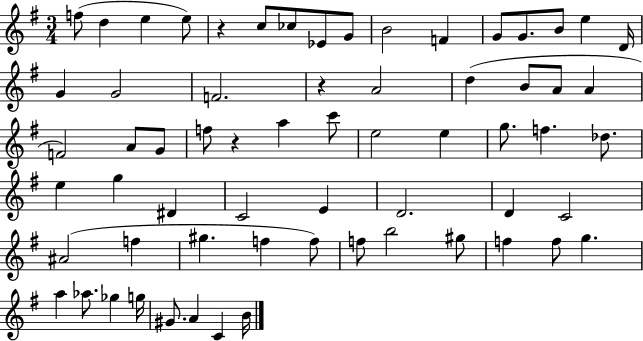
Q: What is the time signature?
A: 3/4